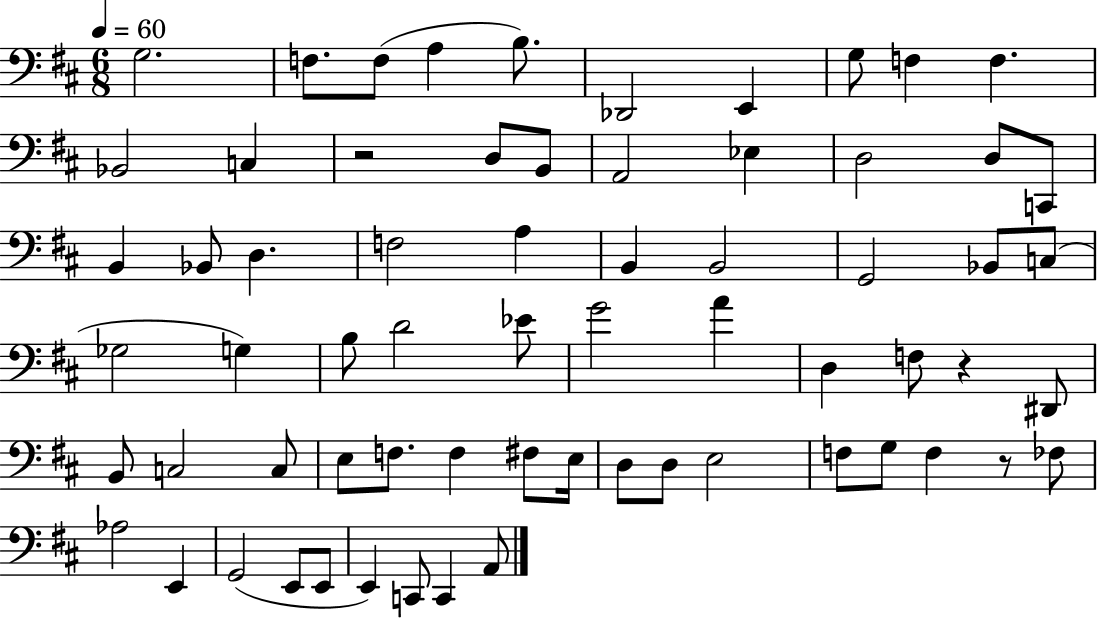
{
  \clef bass
  \numericTimeSignature
  \time 6/8
  \key d \major
  \tempo 4 = 60
  g2. | f8. f8( a4 b8.) | des,2 e,4 | g8 f4 f4. | \break bes,2 c4 | r2 d8 b,8 | a,2 ees4 | d2 d8 c,8 | \break b,4 bes,8 d4. | f2 a4 | b,4 b,2 | g,2 bes,8 c8( | \break ges2 g4) | b8 d'2 ees'8 | g'2 a'4 | d4 f8 r4 dis,8 | \break b,8 c2 c8 | e8 f8. f4 fis8 e16 | d8 d8 e2 | f8 g8 f4 r8 fes8 | \break aes2 e,4 | g,2( e,8 e,8 | e,4) c,8 c,4 a,8 | \bar "|."
}